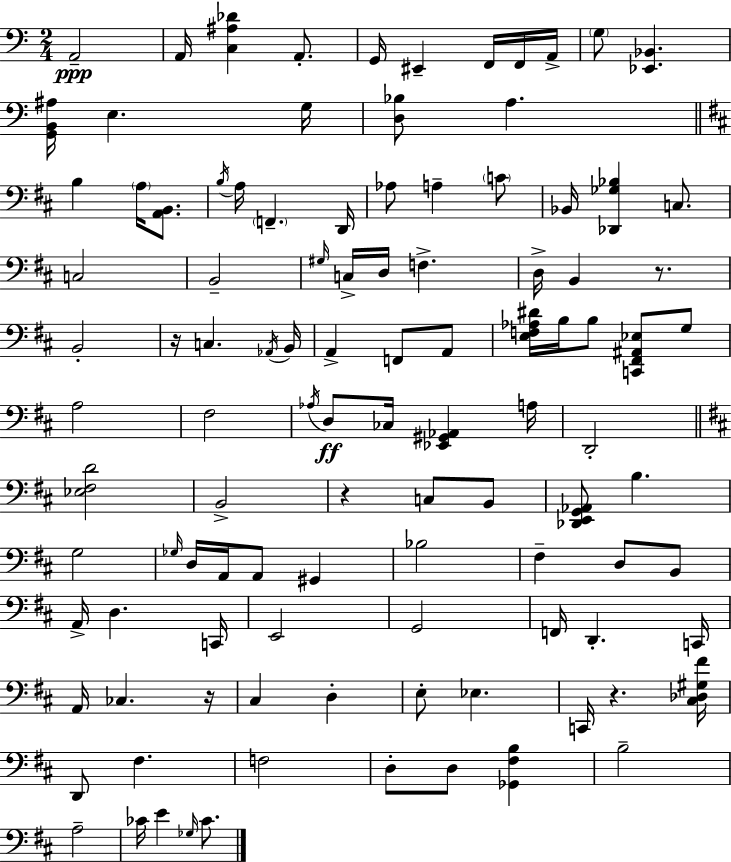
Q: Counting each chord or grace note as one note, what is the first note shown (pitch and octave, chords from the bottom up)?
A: A2